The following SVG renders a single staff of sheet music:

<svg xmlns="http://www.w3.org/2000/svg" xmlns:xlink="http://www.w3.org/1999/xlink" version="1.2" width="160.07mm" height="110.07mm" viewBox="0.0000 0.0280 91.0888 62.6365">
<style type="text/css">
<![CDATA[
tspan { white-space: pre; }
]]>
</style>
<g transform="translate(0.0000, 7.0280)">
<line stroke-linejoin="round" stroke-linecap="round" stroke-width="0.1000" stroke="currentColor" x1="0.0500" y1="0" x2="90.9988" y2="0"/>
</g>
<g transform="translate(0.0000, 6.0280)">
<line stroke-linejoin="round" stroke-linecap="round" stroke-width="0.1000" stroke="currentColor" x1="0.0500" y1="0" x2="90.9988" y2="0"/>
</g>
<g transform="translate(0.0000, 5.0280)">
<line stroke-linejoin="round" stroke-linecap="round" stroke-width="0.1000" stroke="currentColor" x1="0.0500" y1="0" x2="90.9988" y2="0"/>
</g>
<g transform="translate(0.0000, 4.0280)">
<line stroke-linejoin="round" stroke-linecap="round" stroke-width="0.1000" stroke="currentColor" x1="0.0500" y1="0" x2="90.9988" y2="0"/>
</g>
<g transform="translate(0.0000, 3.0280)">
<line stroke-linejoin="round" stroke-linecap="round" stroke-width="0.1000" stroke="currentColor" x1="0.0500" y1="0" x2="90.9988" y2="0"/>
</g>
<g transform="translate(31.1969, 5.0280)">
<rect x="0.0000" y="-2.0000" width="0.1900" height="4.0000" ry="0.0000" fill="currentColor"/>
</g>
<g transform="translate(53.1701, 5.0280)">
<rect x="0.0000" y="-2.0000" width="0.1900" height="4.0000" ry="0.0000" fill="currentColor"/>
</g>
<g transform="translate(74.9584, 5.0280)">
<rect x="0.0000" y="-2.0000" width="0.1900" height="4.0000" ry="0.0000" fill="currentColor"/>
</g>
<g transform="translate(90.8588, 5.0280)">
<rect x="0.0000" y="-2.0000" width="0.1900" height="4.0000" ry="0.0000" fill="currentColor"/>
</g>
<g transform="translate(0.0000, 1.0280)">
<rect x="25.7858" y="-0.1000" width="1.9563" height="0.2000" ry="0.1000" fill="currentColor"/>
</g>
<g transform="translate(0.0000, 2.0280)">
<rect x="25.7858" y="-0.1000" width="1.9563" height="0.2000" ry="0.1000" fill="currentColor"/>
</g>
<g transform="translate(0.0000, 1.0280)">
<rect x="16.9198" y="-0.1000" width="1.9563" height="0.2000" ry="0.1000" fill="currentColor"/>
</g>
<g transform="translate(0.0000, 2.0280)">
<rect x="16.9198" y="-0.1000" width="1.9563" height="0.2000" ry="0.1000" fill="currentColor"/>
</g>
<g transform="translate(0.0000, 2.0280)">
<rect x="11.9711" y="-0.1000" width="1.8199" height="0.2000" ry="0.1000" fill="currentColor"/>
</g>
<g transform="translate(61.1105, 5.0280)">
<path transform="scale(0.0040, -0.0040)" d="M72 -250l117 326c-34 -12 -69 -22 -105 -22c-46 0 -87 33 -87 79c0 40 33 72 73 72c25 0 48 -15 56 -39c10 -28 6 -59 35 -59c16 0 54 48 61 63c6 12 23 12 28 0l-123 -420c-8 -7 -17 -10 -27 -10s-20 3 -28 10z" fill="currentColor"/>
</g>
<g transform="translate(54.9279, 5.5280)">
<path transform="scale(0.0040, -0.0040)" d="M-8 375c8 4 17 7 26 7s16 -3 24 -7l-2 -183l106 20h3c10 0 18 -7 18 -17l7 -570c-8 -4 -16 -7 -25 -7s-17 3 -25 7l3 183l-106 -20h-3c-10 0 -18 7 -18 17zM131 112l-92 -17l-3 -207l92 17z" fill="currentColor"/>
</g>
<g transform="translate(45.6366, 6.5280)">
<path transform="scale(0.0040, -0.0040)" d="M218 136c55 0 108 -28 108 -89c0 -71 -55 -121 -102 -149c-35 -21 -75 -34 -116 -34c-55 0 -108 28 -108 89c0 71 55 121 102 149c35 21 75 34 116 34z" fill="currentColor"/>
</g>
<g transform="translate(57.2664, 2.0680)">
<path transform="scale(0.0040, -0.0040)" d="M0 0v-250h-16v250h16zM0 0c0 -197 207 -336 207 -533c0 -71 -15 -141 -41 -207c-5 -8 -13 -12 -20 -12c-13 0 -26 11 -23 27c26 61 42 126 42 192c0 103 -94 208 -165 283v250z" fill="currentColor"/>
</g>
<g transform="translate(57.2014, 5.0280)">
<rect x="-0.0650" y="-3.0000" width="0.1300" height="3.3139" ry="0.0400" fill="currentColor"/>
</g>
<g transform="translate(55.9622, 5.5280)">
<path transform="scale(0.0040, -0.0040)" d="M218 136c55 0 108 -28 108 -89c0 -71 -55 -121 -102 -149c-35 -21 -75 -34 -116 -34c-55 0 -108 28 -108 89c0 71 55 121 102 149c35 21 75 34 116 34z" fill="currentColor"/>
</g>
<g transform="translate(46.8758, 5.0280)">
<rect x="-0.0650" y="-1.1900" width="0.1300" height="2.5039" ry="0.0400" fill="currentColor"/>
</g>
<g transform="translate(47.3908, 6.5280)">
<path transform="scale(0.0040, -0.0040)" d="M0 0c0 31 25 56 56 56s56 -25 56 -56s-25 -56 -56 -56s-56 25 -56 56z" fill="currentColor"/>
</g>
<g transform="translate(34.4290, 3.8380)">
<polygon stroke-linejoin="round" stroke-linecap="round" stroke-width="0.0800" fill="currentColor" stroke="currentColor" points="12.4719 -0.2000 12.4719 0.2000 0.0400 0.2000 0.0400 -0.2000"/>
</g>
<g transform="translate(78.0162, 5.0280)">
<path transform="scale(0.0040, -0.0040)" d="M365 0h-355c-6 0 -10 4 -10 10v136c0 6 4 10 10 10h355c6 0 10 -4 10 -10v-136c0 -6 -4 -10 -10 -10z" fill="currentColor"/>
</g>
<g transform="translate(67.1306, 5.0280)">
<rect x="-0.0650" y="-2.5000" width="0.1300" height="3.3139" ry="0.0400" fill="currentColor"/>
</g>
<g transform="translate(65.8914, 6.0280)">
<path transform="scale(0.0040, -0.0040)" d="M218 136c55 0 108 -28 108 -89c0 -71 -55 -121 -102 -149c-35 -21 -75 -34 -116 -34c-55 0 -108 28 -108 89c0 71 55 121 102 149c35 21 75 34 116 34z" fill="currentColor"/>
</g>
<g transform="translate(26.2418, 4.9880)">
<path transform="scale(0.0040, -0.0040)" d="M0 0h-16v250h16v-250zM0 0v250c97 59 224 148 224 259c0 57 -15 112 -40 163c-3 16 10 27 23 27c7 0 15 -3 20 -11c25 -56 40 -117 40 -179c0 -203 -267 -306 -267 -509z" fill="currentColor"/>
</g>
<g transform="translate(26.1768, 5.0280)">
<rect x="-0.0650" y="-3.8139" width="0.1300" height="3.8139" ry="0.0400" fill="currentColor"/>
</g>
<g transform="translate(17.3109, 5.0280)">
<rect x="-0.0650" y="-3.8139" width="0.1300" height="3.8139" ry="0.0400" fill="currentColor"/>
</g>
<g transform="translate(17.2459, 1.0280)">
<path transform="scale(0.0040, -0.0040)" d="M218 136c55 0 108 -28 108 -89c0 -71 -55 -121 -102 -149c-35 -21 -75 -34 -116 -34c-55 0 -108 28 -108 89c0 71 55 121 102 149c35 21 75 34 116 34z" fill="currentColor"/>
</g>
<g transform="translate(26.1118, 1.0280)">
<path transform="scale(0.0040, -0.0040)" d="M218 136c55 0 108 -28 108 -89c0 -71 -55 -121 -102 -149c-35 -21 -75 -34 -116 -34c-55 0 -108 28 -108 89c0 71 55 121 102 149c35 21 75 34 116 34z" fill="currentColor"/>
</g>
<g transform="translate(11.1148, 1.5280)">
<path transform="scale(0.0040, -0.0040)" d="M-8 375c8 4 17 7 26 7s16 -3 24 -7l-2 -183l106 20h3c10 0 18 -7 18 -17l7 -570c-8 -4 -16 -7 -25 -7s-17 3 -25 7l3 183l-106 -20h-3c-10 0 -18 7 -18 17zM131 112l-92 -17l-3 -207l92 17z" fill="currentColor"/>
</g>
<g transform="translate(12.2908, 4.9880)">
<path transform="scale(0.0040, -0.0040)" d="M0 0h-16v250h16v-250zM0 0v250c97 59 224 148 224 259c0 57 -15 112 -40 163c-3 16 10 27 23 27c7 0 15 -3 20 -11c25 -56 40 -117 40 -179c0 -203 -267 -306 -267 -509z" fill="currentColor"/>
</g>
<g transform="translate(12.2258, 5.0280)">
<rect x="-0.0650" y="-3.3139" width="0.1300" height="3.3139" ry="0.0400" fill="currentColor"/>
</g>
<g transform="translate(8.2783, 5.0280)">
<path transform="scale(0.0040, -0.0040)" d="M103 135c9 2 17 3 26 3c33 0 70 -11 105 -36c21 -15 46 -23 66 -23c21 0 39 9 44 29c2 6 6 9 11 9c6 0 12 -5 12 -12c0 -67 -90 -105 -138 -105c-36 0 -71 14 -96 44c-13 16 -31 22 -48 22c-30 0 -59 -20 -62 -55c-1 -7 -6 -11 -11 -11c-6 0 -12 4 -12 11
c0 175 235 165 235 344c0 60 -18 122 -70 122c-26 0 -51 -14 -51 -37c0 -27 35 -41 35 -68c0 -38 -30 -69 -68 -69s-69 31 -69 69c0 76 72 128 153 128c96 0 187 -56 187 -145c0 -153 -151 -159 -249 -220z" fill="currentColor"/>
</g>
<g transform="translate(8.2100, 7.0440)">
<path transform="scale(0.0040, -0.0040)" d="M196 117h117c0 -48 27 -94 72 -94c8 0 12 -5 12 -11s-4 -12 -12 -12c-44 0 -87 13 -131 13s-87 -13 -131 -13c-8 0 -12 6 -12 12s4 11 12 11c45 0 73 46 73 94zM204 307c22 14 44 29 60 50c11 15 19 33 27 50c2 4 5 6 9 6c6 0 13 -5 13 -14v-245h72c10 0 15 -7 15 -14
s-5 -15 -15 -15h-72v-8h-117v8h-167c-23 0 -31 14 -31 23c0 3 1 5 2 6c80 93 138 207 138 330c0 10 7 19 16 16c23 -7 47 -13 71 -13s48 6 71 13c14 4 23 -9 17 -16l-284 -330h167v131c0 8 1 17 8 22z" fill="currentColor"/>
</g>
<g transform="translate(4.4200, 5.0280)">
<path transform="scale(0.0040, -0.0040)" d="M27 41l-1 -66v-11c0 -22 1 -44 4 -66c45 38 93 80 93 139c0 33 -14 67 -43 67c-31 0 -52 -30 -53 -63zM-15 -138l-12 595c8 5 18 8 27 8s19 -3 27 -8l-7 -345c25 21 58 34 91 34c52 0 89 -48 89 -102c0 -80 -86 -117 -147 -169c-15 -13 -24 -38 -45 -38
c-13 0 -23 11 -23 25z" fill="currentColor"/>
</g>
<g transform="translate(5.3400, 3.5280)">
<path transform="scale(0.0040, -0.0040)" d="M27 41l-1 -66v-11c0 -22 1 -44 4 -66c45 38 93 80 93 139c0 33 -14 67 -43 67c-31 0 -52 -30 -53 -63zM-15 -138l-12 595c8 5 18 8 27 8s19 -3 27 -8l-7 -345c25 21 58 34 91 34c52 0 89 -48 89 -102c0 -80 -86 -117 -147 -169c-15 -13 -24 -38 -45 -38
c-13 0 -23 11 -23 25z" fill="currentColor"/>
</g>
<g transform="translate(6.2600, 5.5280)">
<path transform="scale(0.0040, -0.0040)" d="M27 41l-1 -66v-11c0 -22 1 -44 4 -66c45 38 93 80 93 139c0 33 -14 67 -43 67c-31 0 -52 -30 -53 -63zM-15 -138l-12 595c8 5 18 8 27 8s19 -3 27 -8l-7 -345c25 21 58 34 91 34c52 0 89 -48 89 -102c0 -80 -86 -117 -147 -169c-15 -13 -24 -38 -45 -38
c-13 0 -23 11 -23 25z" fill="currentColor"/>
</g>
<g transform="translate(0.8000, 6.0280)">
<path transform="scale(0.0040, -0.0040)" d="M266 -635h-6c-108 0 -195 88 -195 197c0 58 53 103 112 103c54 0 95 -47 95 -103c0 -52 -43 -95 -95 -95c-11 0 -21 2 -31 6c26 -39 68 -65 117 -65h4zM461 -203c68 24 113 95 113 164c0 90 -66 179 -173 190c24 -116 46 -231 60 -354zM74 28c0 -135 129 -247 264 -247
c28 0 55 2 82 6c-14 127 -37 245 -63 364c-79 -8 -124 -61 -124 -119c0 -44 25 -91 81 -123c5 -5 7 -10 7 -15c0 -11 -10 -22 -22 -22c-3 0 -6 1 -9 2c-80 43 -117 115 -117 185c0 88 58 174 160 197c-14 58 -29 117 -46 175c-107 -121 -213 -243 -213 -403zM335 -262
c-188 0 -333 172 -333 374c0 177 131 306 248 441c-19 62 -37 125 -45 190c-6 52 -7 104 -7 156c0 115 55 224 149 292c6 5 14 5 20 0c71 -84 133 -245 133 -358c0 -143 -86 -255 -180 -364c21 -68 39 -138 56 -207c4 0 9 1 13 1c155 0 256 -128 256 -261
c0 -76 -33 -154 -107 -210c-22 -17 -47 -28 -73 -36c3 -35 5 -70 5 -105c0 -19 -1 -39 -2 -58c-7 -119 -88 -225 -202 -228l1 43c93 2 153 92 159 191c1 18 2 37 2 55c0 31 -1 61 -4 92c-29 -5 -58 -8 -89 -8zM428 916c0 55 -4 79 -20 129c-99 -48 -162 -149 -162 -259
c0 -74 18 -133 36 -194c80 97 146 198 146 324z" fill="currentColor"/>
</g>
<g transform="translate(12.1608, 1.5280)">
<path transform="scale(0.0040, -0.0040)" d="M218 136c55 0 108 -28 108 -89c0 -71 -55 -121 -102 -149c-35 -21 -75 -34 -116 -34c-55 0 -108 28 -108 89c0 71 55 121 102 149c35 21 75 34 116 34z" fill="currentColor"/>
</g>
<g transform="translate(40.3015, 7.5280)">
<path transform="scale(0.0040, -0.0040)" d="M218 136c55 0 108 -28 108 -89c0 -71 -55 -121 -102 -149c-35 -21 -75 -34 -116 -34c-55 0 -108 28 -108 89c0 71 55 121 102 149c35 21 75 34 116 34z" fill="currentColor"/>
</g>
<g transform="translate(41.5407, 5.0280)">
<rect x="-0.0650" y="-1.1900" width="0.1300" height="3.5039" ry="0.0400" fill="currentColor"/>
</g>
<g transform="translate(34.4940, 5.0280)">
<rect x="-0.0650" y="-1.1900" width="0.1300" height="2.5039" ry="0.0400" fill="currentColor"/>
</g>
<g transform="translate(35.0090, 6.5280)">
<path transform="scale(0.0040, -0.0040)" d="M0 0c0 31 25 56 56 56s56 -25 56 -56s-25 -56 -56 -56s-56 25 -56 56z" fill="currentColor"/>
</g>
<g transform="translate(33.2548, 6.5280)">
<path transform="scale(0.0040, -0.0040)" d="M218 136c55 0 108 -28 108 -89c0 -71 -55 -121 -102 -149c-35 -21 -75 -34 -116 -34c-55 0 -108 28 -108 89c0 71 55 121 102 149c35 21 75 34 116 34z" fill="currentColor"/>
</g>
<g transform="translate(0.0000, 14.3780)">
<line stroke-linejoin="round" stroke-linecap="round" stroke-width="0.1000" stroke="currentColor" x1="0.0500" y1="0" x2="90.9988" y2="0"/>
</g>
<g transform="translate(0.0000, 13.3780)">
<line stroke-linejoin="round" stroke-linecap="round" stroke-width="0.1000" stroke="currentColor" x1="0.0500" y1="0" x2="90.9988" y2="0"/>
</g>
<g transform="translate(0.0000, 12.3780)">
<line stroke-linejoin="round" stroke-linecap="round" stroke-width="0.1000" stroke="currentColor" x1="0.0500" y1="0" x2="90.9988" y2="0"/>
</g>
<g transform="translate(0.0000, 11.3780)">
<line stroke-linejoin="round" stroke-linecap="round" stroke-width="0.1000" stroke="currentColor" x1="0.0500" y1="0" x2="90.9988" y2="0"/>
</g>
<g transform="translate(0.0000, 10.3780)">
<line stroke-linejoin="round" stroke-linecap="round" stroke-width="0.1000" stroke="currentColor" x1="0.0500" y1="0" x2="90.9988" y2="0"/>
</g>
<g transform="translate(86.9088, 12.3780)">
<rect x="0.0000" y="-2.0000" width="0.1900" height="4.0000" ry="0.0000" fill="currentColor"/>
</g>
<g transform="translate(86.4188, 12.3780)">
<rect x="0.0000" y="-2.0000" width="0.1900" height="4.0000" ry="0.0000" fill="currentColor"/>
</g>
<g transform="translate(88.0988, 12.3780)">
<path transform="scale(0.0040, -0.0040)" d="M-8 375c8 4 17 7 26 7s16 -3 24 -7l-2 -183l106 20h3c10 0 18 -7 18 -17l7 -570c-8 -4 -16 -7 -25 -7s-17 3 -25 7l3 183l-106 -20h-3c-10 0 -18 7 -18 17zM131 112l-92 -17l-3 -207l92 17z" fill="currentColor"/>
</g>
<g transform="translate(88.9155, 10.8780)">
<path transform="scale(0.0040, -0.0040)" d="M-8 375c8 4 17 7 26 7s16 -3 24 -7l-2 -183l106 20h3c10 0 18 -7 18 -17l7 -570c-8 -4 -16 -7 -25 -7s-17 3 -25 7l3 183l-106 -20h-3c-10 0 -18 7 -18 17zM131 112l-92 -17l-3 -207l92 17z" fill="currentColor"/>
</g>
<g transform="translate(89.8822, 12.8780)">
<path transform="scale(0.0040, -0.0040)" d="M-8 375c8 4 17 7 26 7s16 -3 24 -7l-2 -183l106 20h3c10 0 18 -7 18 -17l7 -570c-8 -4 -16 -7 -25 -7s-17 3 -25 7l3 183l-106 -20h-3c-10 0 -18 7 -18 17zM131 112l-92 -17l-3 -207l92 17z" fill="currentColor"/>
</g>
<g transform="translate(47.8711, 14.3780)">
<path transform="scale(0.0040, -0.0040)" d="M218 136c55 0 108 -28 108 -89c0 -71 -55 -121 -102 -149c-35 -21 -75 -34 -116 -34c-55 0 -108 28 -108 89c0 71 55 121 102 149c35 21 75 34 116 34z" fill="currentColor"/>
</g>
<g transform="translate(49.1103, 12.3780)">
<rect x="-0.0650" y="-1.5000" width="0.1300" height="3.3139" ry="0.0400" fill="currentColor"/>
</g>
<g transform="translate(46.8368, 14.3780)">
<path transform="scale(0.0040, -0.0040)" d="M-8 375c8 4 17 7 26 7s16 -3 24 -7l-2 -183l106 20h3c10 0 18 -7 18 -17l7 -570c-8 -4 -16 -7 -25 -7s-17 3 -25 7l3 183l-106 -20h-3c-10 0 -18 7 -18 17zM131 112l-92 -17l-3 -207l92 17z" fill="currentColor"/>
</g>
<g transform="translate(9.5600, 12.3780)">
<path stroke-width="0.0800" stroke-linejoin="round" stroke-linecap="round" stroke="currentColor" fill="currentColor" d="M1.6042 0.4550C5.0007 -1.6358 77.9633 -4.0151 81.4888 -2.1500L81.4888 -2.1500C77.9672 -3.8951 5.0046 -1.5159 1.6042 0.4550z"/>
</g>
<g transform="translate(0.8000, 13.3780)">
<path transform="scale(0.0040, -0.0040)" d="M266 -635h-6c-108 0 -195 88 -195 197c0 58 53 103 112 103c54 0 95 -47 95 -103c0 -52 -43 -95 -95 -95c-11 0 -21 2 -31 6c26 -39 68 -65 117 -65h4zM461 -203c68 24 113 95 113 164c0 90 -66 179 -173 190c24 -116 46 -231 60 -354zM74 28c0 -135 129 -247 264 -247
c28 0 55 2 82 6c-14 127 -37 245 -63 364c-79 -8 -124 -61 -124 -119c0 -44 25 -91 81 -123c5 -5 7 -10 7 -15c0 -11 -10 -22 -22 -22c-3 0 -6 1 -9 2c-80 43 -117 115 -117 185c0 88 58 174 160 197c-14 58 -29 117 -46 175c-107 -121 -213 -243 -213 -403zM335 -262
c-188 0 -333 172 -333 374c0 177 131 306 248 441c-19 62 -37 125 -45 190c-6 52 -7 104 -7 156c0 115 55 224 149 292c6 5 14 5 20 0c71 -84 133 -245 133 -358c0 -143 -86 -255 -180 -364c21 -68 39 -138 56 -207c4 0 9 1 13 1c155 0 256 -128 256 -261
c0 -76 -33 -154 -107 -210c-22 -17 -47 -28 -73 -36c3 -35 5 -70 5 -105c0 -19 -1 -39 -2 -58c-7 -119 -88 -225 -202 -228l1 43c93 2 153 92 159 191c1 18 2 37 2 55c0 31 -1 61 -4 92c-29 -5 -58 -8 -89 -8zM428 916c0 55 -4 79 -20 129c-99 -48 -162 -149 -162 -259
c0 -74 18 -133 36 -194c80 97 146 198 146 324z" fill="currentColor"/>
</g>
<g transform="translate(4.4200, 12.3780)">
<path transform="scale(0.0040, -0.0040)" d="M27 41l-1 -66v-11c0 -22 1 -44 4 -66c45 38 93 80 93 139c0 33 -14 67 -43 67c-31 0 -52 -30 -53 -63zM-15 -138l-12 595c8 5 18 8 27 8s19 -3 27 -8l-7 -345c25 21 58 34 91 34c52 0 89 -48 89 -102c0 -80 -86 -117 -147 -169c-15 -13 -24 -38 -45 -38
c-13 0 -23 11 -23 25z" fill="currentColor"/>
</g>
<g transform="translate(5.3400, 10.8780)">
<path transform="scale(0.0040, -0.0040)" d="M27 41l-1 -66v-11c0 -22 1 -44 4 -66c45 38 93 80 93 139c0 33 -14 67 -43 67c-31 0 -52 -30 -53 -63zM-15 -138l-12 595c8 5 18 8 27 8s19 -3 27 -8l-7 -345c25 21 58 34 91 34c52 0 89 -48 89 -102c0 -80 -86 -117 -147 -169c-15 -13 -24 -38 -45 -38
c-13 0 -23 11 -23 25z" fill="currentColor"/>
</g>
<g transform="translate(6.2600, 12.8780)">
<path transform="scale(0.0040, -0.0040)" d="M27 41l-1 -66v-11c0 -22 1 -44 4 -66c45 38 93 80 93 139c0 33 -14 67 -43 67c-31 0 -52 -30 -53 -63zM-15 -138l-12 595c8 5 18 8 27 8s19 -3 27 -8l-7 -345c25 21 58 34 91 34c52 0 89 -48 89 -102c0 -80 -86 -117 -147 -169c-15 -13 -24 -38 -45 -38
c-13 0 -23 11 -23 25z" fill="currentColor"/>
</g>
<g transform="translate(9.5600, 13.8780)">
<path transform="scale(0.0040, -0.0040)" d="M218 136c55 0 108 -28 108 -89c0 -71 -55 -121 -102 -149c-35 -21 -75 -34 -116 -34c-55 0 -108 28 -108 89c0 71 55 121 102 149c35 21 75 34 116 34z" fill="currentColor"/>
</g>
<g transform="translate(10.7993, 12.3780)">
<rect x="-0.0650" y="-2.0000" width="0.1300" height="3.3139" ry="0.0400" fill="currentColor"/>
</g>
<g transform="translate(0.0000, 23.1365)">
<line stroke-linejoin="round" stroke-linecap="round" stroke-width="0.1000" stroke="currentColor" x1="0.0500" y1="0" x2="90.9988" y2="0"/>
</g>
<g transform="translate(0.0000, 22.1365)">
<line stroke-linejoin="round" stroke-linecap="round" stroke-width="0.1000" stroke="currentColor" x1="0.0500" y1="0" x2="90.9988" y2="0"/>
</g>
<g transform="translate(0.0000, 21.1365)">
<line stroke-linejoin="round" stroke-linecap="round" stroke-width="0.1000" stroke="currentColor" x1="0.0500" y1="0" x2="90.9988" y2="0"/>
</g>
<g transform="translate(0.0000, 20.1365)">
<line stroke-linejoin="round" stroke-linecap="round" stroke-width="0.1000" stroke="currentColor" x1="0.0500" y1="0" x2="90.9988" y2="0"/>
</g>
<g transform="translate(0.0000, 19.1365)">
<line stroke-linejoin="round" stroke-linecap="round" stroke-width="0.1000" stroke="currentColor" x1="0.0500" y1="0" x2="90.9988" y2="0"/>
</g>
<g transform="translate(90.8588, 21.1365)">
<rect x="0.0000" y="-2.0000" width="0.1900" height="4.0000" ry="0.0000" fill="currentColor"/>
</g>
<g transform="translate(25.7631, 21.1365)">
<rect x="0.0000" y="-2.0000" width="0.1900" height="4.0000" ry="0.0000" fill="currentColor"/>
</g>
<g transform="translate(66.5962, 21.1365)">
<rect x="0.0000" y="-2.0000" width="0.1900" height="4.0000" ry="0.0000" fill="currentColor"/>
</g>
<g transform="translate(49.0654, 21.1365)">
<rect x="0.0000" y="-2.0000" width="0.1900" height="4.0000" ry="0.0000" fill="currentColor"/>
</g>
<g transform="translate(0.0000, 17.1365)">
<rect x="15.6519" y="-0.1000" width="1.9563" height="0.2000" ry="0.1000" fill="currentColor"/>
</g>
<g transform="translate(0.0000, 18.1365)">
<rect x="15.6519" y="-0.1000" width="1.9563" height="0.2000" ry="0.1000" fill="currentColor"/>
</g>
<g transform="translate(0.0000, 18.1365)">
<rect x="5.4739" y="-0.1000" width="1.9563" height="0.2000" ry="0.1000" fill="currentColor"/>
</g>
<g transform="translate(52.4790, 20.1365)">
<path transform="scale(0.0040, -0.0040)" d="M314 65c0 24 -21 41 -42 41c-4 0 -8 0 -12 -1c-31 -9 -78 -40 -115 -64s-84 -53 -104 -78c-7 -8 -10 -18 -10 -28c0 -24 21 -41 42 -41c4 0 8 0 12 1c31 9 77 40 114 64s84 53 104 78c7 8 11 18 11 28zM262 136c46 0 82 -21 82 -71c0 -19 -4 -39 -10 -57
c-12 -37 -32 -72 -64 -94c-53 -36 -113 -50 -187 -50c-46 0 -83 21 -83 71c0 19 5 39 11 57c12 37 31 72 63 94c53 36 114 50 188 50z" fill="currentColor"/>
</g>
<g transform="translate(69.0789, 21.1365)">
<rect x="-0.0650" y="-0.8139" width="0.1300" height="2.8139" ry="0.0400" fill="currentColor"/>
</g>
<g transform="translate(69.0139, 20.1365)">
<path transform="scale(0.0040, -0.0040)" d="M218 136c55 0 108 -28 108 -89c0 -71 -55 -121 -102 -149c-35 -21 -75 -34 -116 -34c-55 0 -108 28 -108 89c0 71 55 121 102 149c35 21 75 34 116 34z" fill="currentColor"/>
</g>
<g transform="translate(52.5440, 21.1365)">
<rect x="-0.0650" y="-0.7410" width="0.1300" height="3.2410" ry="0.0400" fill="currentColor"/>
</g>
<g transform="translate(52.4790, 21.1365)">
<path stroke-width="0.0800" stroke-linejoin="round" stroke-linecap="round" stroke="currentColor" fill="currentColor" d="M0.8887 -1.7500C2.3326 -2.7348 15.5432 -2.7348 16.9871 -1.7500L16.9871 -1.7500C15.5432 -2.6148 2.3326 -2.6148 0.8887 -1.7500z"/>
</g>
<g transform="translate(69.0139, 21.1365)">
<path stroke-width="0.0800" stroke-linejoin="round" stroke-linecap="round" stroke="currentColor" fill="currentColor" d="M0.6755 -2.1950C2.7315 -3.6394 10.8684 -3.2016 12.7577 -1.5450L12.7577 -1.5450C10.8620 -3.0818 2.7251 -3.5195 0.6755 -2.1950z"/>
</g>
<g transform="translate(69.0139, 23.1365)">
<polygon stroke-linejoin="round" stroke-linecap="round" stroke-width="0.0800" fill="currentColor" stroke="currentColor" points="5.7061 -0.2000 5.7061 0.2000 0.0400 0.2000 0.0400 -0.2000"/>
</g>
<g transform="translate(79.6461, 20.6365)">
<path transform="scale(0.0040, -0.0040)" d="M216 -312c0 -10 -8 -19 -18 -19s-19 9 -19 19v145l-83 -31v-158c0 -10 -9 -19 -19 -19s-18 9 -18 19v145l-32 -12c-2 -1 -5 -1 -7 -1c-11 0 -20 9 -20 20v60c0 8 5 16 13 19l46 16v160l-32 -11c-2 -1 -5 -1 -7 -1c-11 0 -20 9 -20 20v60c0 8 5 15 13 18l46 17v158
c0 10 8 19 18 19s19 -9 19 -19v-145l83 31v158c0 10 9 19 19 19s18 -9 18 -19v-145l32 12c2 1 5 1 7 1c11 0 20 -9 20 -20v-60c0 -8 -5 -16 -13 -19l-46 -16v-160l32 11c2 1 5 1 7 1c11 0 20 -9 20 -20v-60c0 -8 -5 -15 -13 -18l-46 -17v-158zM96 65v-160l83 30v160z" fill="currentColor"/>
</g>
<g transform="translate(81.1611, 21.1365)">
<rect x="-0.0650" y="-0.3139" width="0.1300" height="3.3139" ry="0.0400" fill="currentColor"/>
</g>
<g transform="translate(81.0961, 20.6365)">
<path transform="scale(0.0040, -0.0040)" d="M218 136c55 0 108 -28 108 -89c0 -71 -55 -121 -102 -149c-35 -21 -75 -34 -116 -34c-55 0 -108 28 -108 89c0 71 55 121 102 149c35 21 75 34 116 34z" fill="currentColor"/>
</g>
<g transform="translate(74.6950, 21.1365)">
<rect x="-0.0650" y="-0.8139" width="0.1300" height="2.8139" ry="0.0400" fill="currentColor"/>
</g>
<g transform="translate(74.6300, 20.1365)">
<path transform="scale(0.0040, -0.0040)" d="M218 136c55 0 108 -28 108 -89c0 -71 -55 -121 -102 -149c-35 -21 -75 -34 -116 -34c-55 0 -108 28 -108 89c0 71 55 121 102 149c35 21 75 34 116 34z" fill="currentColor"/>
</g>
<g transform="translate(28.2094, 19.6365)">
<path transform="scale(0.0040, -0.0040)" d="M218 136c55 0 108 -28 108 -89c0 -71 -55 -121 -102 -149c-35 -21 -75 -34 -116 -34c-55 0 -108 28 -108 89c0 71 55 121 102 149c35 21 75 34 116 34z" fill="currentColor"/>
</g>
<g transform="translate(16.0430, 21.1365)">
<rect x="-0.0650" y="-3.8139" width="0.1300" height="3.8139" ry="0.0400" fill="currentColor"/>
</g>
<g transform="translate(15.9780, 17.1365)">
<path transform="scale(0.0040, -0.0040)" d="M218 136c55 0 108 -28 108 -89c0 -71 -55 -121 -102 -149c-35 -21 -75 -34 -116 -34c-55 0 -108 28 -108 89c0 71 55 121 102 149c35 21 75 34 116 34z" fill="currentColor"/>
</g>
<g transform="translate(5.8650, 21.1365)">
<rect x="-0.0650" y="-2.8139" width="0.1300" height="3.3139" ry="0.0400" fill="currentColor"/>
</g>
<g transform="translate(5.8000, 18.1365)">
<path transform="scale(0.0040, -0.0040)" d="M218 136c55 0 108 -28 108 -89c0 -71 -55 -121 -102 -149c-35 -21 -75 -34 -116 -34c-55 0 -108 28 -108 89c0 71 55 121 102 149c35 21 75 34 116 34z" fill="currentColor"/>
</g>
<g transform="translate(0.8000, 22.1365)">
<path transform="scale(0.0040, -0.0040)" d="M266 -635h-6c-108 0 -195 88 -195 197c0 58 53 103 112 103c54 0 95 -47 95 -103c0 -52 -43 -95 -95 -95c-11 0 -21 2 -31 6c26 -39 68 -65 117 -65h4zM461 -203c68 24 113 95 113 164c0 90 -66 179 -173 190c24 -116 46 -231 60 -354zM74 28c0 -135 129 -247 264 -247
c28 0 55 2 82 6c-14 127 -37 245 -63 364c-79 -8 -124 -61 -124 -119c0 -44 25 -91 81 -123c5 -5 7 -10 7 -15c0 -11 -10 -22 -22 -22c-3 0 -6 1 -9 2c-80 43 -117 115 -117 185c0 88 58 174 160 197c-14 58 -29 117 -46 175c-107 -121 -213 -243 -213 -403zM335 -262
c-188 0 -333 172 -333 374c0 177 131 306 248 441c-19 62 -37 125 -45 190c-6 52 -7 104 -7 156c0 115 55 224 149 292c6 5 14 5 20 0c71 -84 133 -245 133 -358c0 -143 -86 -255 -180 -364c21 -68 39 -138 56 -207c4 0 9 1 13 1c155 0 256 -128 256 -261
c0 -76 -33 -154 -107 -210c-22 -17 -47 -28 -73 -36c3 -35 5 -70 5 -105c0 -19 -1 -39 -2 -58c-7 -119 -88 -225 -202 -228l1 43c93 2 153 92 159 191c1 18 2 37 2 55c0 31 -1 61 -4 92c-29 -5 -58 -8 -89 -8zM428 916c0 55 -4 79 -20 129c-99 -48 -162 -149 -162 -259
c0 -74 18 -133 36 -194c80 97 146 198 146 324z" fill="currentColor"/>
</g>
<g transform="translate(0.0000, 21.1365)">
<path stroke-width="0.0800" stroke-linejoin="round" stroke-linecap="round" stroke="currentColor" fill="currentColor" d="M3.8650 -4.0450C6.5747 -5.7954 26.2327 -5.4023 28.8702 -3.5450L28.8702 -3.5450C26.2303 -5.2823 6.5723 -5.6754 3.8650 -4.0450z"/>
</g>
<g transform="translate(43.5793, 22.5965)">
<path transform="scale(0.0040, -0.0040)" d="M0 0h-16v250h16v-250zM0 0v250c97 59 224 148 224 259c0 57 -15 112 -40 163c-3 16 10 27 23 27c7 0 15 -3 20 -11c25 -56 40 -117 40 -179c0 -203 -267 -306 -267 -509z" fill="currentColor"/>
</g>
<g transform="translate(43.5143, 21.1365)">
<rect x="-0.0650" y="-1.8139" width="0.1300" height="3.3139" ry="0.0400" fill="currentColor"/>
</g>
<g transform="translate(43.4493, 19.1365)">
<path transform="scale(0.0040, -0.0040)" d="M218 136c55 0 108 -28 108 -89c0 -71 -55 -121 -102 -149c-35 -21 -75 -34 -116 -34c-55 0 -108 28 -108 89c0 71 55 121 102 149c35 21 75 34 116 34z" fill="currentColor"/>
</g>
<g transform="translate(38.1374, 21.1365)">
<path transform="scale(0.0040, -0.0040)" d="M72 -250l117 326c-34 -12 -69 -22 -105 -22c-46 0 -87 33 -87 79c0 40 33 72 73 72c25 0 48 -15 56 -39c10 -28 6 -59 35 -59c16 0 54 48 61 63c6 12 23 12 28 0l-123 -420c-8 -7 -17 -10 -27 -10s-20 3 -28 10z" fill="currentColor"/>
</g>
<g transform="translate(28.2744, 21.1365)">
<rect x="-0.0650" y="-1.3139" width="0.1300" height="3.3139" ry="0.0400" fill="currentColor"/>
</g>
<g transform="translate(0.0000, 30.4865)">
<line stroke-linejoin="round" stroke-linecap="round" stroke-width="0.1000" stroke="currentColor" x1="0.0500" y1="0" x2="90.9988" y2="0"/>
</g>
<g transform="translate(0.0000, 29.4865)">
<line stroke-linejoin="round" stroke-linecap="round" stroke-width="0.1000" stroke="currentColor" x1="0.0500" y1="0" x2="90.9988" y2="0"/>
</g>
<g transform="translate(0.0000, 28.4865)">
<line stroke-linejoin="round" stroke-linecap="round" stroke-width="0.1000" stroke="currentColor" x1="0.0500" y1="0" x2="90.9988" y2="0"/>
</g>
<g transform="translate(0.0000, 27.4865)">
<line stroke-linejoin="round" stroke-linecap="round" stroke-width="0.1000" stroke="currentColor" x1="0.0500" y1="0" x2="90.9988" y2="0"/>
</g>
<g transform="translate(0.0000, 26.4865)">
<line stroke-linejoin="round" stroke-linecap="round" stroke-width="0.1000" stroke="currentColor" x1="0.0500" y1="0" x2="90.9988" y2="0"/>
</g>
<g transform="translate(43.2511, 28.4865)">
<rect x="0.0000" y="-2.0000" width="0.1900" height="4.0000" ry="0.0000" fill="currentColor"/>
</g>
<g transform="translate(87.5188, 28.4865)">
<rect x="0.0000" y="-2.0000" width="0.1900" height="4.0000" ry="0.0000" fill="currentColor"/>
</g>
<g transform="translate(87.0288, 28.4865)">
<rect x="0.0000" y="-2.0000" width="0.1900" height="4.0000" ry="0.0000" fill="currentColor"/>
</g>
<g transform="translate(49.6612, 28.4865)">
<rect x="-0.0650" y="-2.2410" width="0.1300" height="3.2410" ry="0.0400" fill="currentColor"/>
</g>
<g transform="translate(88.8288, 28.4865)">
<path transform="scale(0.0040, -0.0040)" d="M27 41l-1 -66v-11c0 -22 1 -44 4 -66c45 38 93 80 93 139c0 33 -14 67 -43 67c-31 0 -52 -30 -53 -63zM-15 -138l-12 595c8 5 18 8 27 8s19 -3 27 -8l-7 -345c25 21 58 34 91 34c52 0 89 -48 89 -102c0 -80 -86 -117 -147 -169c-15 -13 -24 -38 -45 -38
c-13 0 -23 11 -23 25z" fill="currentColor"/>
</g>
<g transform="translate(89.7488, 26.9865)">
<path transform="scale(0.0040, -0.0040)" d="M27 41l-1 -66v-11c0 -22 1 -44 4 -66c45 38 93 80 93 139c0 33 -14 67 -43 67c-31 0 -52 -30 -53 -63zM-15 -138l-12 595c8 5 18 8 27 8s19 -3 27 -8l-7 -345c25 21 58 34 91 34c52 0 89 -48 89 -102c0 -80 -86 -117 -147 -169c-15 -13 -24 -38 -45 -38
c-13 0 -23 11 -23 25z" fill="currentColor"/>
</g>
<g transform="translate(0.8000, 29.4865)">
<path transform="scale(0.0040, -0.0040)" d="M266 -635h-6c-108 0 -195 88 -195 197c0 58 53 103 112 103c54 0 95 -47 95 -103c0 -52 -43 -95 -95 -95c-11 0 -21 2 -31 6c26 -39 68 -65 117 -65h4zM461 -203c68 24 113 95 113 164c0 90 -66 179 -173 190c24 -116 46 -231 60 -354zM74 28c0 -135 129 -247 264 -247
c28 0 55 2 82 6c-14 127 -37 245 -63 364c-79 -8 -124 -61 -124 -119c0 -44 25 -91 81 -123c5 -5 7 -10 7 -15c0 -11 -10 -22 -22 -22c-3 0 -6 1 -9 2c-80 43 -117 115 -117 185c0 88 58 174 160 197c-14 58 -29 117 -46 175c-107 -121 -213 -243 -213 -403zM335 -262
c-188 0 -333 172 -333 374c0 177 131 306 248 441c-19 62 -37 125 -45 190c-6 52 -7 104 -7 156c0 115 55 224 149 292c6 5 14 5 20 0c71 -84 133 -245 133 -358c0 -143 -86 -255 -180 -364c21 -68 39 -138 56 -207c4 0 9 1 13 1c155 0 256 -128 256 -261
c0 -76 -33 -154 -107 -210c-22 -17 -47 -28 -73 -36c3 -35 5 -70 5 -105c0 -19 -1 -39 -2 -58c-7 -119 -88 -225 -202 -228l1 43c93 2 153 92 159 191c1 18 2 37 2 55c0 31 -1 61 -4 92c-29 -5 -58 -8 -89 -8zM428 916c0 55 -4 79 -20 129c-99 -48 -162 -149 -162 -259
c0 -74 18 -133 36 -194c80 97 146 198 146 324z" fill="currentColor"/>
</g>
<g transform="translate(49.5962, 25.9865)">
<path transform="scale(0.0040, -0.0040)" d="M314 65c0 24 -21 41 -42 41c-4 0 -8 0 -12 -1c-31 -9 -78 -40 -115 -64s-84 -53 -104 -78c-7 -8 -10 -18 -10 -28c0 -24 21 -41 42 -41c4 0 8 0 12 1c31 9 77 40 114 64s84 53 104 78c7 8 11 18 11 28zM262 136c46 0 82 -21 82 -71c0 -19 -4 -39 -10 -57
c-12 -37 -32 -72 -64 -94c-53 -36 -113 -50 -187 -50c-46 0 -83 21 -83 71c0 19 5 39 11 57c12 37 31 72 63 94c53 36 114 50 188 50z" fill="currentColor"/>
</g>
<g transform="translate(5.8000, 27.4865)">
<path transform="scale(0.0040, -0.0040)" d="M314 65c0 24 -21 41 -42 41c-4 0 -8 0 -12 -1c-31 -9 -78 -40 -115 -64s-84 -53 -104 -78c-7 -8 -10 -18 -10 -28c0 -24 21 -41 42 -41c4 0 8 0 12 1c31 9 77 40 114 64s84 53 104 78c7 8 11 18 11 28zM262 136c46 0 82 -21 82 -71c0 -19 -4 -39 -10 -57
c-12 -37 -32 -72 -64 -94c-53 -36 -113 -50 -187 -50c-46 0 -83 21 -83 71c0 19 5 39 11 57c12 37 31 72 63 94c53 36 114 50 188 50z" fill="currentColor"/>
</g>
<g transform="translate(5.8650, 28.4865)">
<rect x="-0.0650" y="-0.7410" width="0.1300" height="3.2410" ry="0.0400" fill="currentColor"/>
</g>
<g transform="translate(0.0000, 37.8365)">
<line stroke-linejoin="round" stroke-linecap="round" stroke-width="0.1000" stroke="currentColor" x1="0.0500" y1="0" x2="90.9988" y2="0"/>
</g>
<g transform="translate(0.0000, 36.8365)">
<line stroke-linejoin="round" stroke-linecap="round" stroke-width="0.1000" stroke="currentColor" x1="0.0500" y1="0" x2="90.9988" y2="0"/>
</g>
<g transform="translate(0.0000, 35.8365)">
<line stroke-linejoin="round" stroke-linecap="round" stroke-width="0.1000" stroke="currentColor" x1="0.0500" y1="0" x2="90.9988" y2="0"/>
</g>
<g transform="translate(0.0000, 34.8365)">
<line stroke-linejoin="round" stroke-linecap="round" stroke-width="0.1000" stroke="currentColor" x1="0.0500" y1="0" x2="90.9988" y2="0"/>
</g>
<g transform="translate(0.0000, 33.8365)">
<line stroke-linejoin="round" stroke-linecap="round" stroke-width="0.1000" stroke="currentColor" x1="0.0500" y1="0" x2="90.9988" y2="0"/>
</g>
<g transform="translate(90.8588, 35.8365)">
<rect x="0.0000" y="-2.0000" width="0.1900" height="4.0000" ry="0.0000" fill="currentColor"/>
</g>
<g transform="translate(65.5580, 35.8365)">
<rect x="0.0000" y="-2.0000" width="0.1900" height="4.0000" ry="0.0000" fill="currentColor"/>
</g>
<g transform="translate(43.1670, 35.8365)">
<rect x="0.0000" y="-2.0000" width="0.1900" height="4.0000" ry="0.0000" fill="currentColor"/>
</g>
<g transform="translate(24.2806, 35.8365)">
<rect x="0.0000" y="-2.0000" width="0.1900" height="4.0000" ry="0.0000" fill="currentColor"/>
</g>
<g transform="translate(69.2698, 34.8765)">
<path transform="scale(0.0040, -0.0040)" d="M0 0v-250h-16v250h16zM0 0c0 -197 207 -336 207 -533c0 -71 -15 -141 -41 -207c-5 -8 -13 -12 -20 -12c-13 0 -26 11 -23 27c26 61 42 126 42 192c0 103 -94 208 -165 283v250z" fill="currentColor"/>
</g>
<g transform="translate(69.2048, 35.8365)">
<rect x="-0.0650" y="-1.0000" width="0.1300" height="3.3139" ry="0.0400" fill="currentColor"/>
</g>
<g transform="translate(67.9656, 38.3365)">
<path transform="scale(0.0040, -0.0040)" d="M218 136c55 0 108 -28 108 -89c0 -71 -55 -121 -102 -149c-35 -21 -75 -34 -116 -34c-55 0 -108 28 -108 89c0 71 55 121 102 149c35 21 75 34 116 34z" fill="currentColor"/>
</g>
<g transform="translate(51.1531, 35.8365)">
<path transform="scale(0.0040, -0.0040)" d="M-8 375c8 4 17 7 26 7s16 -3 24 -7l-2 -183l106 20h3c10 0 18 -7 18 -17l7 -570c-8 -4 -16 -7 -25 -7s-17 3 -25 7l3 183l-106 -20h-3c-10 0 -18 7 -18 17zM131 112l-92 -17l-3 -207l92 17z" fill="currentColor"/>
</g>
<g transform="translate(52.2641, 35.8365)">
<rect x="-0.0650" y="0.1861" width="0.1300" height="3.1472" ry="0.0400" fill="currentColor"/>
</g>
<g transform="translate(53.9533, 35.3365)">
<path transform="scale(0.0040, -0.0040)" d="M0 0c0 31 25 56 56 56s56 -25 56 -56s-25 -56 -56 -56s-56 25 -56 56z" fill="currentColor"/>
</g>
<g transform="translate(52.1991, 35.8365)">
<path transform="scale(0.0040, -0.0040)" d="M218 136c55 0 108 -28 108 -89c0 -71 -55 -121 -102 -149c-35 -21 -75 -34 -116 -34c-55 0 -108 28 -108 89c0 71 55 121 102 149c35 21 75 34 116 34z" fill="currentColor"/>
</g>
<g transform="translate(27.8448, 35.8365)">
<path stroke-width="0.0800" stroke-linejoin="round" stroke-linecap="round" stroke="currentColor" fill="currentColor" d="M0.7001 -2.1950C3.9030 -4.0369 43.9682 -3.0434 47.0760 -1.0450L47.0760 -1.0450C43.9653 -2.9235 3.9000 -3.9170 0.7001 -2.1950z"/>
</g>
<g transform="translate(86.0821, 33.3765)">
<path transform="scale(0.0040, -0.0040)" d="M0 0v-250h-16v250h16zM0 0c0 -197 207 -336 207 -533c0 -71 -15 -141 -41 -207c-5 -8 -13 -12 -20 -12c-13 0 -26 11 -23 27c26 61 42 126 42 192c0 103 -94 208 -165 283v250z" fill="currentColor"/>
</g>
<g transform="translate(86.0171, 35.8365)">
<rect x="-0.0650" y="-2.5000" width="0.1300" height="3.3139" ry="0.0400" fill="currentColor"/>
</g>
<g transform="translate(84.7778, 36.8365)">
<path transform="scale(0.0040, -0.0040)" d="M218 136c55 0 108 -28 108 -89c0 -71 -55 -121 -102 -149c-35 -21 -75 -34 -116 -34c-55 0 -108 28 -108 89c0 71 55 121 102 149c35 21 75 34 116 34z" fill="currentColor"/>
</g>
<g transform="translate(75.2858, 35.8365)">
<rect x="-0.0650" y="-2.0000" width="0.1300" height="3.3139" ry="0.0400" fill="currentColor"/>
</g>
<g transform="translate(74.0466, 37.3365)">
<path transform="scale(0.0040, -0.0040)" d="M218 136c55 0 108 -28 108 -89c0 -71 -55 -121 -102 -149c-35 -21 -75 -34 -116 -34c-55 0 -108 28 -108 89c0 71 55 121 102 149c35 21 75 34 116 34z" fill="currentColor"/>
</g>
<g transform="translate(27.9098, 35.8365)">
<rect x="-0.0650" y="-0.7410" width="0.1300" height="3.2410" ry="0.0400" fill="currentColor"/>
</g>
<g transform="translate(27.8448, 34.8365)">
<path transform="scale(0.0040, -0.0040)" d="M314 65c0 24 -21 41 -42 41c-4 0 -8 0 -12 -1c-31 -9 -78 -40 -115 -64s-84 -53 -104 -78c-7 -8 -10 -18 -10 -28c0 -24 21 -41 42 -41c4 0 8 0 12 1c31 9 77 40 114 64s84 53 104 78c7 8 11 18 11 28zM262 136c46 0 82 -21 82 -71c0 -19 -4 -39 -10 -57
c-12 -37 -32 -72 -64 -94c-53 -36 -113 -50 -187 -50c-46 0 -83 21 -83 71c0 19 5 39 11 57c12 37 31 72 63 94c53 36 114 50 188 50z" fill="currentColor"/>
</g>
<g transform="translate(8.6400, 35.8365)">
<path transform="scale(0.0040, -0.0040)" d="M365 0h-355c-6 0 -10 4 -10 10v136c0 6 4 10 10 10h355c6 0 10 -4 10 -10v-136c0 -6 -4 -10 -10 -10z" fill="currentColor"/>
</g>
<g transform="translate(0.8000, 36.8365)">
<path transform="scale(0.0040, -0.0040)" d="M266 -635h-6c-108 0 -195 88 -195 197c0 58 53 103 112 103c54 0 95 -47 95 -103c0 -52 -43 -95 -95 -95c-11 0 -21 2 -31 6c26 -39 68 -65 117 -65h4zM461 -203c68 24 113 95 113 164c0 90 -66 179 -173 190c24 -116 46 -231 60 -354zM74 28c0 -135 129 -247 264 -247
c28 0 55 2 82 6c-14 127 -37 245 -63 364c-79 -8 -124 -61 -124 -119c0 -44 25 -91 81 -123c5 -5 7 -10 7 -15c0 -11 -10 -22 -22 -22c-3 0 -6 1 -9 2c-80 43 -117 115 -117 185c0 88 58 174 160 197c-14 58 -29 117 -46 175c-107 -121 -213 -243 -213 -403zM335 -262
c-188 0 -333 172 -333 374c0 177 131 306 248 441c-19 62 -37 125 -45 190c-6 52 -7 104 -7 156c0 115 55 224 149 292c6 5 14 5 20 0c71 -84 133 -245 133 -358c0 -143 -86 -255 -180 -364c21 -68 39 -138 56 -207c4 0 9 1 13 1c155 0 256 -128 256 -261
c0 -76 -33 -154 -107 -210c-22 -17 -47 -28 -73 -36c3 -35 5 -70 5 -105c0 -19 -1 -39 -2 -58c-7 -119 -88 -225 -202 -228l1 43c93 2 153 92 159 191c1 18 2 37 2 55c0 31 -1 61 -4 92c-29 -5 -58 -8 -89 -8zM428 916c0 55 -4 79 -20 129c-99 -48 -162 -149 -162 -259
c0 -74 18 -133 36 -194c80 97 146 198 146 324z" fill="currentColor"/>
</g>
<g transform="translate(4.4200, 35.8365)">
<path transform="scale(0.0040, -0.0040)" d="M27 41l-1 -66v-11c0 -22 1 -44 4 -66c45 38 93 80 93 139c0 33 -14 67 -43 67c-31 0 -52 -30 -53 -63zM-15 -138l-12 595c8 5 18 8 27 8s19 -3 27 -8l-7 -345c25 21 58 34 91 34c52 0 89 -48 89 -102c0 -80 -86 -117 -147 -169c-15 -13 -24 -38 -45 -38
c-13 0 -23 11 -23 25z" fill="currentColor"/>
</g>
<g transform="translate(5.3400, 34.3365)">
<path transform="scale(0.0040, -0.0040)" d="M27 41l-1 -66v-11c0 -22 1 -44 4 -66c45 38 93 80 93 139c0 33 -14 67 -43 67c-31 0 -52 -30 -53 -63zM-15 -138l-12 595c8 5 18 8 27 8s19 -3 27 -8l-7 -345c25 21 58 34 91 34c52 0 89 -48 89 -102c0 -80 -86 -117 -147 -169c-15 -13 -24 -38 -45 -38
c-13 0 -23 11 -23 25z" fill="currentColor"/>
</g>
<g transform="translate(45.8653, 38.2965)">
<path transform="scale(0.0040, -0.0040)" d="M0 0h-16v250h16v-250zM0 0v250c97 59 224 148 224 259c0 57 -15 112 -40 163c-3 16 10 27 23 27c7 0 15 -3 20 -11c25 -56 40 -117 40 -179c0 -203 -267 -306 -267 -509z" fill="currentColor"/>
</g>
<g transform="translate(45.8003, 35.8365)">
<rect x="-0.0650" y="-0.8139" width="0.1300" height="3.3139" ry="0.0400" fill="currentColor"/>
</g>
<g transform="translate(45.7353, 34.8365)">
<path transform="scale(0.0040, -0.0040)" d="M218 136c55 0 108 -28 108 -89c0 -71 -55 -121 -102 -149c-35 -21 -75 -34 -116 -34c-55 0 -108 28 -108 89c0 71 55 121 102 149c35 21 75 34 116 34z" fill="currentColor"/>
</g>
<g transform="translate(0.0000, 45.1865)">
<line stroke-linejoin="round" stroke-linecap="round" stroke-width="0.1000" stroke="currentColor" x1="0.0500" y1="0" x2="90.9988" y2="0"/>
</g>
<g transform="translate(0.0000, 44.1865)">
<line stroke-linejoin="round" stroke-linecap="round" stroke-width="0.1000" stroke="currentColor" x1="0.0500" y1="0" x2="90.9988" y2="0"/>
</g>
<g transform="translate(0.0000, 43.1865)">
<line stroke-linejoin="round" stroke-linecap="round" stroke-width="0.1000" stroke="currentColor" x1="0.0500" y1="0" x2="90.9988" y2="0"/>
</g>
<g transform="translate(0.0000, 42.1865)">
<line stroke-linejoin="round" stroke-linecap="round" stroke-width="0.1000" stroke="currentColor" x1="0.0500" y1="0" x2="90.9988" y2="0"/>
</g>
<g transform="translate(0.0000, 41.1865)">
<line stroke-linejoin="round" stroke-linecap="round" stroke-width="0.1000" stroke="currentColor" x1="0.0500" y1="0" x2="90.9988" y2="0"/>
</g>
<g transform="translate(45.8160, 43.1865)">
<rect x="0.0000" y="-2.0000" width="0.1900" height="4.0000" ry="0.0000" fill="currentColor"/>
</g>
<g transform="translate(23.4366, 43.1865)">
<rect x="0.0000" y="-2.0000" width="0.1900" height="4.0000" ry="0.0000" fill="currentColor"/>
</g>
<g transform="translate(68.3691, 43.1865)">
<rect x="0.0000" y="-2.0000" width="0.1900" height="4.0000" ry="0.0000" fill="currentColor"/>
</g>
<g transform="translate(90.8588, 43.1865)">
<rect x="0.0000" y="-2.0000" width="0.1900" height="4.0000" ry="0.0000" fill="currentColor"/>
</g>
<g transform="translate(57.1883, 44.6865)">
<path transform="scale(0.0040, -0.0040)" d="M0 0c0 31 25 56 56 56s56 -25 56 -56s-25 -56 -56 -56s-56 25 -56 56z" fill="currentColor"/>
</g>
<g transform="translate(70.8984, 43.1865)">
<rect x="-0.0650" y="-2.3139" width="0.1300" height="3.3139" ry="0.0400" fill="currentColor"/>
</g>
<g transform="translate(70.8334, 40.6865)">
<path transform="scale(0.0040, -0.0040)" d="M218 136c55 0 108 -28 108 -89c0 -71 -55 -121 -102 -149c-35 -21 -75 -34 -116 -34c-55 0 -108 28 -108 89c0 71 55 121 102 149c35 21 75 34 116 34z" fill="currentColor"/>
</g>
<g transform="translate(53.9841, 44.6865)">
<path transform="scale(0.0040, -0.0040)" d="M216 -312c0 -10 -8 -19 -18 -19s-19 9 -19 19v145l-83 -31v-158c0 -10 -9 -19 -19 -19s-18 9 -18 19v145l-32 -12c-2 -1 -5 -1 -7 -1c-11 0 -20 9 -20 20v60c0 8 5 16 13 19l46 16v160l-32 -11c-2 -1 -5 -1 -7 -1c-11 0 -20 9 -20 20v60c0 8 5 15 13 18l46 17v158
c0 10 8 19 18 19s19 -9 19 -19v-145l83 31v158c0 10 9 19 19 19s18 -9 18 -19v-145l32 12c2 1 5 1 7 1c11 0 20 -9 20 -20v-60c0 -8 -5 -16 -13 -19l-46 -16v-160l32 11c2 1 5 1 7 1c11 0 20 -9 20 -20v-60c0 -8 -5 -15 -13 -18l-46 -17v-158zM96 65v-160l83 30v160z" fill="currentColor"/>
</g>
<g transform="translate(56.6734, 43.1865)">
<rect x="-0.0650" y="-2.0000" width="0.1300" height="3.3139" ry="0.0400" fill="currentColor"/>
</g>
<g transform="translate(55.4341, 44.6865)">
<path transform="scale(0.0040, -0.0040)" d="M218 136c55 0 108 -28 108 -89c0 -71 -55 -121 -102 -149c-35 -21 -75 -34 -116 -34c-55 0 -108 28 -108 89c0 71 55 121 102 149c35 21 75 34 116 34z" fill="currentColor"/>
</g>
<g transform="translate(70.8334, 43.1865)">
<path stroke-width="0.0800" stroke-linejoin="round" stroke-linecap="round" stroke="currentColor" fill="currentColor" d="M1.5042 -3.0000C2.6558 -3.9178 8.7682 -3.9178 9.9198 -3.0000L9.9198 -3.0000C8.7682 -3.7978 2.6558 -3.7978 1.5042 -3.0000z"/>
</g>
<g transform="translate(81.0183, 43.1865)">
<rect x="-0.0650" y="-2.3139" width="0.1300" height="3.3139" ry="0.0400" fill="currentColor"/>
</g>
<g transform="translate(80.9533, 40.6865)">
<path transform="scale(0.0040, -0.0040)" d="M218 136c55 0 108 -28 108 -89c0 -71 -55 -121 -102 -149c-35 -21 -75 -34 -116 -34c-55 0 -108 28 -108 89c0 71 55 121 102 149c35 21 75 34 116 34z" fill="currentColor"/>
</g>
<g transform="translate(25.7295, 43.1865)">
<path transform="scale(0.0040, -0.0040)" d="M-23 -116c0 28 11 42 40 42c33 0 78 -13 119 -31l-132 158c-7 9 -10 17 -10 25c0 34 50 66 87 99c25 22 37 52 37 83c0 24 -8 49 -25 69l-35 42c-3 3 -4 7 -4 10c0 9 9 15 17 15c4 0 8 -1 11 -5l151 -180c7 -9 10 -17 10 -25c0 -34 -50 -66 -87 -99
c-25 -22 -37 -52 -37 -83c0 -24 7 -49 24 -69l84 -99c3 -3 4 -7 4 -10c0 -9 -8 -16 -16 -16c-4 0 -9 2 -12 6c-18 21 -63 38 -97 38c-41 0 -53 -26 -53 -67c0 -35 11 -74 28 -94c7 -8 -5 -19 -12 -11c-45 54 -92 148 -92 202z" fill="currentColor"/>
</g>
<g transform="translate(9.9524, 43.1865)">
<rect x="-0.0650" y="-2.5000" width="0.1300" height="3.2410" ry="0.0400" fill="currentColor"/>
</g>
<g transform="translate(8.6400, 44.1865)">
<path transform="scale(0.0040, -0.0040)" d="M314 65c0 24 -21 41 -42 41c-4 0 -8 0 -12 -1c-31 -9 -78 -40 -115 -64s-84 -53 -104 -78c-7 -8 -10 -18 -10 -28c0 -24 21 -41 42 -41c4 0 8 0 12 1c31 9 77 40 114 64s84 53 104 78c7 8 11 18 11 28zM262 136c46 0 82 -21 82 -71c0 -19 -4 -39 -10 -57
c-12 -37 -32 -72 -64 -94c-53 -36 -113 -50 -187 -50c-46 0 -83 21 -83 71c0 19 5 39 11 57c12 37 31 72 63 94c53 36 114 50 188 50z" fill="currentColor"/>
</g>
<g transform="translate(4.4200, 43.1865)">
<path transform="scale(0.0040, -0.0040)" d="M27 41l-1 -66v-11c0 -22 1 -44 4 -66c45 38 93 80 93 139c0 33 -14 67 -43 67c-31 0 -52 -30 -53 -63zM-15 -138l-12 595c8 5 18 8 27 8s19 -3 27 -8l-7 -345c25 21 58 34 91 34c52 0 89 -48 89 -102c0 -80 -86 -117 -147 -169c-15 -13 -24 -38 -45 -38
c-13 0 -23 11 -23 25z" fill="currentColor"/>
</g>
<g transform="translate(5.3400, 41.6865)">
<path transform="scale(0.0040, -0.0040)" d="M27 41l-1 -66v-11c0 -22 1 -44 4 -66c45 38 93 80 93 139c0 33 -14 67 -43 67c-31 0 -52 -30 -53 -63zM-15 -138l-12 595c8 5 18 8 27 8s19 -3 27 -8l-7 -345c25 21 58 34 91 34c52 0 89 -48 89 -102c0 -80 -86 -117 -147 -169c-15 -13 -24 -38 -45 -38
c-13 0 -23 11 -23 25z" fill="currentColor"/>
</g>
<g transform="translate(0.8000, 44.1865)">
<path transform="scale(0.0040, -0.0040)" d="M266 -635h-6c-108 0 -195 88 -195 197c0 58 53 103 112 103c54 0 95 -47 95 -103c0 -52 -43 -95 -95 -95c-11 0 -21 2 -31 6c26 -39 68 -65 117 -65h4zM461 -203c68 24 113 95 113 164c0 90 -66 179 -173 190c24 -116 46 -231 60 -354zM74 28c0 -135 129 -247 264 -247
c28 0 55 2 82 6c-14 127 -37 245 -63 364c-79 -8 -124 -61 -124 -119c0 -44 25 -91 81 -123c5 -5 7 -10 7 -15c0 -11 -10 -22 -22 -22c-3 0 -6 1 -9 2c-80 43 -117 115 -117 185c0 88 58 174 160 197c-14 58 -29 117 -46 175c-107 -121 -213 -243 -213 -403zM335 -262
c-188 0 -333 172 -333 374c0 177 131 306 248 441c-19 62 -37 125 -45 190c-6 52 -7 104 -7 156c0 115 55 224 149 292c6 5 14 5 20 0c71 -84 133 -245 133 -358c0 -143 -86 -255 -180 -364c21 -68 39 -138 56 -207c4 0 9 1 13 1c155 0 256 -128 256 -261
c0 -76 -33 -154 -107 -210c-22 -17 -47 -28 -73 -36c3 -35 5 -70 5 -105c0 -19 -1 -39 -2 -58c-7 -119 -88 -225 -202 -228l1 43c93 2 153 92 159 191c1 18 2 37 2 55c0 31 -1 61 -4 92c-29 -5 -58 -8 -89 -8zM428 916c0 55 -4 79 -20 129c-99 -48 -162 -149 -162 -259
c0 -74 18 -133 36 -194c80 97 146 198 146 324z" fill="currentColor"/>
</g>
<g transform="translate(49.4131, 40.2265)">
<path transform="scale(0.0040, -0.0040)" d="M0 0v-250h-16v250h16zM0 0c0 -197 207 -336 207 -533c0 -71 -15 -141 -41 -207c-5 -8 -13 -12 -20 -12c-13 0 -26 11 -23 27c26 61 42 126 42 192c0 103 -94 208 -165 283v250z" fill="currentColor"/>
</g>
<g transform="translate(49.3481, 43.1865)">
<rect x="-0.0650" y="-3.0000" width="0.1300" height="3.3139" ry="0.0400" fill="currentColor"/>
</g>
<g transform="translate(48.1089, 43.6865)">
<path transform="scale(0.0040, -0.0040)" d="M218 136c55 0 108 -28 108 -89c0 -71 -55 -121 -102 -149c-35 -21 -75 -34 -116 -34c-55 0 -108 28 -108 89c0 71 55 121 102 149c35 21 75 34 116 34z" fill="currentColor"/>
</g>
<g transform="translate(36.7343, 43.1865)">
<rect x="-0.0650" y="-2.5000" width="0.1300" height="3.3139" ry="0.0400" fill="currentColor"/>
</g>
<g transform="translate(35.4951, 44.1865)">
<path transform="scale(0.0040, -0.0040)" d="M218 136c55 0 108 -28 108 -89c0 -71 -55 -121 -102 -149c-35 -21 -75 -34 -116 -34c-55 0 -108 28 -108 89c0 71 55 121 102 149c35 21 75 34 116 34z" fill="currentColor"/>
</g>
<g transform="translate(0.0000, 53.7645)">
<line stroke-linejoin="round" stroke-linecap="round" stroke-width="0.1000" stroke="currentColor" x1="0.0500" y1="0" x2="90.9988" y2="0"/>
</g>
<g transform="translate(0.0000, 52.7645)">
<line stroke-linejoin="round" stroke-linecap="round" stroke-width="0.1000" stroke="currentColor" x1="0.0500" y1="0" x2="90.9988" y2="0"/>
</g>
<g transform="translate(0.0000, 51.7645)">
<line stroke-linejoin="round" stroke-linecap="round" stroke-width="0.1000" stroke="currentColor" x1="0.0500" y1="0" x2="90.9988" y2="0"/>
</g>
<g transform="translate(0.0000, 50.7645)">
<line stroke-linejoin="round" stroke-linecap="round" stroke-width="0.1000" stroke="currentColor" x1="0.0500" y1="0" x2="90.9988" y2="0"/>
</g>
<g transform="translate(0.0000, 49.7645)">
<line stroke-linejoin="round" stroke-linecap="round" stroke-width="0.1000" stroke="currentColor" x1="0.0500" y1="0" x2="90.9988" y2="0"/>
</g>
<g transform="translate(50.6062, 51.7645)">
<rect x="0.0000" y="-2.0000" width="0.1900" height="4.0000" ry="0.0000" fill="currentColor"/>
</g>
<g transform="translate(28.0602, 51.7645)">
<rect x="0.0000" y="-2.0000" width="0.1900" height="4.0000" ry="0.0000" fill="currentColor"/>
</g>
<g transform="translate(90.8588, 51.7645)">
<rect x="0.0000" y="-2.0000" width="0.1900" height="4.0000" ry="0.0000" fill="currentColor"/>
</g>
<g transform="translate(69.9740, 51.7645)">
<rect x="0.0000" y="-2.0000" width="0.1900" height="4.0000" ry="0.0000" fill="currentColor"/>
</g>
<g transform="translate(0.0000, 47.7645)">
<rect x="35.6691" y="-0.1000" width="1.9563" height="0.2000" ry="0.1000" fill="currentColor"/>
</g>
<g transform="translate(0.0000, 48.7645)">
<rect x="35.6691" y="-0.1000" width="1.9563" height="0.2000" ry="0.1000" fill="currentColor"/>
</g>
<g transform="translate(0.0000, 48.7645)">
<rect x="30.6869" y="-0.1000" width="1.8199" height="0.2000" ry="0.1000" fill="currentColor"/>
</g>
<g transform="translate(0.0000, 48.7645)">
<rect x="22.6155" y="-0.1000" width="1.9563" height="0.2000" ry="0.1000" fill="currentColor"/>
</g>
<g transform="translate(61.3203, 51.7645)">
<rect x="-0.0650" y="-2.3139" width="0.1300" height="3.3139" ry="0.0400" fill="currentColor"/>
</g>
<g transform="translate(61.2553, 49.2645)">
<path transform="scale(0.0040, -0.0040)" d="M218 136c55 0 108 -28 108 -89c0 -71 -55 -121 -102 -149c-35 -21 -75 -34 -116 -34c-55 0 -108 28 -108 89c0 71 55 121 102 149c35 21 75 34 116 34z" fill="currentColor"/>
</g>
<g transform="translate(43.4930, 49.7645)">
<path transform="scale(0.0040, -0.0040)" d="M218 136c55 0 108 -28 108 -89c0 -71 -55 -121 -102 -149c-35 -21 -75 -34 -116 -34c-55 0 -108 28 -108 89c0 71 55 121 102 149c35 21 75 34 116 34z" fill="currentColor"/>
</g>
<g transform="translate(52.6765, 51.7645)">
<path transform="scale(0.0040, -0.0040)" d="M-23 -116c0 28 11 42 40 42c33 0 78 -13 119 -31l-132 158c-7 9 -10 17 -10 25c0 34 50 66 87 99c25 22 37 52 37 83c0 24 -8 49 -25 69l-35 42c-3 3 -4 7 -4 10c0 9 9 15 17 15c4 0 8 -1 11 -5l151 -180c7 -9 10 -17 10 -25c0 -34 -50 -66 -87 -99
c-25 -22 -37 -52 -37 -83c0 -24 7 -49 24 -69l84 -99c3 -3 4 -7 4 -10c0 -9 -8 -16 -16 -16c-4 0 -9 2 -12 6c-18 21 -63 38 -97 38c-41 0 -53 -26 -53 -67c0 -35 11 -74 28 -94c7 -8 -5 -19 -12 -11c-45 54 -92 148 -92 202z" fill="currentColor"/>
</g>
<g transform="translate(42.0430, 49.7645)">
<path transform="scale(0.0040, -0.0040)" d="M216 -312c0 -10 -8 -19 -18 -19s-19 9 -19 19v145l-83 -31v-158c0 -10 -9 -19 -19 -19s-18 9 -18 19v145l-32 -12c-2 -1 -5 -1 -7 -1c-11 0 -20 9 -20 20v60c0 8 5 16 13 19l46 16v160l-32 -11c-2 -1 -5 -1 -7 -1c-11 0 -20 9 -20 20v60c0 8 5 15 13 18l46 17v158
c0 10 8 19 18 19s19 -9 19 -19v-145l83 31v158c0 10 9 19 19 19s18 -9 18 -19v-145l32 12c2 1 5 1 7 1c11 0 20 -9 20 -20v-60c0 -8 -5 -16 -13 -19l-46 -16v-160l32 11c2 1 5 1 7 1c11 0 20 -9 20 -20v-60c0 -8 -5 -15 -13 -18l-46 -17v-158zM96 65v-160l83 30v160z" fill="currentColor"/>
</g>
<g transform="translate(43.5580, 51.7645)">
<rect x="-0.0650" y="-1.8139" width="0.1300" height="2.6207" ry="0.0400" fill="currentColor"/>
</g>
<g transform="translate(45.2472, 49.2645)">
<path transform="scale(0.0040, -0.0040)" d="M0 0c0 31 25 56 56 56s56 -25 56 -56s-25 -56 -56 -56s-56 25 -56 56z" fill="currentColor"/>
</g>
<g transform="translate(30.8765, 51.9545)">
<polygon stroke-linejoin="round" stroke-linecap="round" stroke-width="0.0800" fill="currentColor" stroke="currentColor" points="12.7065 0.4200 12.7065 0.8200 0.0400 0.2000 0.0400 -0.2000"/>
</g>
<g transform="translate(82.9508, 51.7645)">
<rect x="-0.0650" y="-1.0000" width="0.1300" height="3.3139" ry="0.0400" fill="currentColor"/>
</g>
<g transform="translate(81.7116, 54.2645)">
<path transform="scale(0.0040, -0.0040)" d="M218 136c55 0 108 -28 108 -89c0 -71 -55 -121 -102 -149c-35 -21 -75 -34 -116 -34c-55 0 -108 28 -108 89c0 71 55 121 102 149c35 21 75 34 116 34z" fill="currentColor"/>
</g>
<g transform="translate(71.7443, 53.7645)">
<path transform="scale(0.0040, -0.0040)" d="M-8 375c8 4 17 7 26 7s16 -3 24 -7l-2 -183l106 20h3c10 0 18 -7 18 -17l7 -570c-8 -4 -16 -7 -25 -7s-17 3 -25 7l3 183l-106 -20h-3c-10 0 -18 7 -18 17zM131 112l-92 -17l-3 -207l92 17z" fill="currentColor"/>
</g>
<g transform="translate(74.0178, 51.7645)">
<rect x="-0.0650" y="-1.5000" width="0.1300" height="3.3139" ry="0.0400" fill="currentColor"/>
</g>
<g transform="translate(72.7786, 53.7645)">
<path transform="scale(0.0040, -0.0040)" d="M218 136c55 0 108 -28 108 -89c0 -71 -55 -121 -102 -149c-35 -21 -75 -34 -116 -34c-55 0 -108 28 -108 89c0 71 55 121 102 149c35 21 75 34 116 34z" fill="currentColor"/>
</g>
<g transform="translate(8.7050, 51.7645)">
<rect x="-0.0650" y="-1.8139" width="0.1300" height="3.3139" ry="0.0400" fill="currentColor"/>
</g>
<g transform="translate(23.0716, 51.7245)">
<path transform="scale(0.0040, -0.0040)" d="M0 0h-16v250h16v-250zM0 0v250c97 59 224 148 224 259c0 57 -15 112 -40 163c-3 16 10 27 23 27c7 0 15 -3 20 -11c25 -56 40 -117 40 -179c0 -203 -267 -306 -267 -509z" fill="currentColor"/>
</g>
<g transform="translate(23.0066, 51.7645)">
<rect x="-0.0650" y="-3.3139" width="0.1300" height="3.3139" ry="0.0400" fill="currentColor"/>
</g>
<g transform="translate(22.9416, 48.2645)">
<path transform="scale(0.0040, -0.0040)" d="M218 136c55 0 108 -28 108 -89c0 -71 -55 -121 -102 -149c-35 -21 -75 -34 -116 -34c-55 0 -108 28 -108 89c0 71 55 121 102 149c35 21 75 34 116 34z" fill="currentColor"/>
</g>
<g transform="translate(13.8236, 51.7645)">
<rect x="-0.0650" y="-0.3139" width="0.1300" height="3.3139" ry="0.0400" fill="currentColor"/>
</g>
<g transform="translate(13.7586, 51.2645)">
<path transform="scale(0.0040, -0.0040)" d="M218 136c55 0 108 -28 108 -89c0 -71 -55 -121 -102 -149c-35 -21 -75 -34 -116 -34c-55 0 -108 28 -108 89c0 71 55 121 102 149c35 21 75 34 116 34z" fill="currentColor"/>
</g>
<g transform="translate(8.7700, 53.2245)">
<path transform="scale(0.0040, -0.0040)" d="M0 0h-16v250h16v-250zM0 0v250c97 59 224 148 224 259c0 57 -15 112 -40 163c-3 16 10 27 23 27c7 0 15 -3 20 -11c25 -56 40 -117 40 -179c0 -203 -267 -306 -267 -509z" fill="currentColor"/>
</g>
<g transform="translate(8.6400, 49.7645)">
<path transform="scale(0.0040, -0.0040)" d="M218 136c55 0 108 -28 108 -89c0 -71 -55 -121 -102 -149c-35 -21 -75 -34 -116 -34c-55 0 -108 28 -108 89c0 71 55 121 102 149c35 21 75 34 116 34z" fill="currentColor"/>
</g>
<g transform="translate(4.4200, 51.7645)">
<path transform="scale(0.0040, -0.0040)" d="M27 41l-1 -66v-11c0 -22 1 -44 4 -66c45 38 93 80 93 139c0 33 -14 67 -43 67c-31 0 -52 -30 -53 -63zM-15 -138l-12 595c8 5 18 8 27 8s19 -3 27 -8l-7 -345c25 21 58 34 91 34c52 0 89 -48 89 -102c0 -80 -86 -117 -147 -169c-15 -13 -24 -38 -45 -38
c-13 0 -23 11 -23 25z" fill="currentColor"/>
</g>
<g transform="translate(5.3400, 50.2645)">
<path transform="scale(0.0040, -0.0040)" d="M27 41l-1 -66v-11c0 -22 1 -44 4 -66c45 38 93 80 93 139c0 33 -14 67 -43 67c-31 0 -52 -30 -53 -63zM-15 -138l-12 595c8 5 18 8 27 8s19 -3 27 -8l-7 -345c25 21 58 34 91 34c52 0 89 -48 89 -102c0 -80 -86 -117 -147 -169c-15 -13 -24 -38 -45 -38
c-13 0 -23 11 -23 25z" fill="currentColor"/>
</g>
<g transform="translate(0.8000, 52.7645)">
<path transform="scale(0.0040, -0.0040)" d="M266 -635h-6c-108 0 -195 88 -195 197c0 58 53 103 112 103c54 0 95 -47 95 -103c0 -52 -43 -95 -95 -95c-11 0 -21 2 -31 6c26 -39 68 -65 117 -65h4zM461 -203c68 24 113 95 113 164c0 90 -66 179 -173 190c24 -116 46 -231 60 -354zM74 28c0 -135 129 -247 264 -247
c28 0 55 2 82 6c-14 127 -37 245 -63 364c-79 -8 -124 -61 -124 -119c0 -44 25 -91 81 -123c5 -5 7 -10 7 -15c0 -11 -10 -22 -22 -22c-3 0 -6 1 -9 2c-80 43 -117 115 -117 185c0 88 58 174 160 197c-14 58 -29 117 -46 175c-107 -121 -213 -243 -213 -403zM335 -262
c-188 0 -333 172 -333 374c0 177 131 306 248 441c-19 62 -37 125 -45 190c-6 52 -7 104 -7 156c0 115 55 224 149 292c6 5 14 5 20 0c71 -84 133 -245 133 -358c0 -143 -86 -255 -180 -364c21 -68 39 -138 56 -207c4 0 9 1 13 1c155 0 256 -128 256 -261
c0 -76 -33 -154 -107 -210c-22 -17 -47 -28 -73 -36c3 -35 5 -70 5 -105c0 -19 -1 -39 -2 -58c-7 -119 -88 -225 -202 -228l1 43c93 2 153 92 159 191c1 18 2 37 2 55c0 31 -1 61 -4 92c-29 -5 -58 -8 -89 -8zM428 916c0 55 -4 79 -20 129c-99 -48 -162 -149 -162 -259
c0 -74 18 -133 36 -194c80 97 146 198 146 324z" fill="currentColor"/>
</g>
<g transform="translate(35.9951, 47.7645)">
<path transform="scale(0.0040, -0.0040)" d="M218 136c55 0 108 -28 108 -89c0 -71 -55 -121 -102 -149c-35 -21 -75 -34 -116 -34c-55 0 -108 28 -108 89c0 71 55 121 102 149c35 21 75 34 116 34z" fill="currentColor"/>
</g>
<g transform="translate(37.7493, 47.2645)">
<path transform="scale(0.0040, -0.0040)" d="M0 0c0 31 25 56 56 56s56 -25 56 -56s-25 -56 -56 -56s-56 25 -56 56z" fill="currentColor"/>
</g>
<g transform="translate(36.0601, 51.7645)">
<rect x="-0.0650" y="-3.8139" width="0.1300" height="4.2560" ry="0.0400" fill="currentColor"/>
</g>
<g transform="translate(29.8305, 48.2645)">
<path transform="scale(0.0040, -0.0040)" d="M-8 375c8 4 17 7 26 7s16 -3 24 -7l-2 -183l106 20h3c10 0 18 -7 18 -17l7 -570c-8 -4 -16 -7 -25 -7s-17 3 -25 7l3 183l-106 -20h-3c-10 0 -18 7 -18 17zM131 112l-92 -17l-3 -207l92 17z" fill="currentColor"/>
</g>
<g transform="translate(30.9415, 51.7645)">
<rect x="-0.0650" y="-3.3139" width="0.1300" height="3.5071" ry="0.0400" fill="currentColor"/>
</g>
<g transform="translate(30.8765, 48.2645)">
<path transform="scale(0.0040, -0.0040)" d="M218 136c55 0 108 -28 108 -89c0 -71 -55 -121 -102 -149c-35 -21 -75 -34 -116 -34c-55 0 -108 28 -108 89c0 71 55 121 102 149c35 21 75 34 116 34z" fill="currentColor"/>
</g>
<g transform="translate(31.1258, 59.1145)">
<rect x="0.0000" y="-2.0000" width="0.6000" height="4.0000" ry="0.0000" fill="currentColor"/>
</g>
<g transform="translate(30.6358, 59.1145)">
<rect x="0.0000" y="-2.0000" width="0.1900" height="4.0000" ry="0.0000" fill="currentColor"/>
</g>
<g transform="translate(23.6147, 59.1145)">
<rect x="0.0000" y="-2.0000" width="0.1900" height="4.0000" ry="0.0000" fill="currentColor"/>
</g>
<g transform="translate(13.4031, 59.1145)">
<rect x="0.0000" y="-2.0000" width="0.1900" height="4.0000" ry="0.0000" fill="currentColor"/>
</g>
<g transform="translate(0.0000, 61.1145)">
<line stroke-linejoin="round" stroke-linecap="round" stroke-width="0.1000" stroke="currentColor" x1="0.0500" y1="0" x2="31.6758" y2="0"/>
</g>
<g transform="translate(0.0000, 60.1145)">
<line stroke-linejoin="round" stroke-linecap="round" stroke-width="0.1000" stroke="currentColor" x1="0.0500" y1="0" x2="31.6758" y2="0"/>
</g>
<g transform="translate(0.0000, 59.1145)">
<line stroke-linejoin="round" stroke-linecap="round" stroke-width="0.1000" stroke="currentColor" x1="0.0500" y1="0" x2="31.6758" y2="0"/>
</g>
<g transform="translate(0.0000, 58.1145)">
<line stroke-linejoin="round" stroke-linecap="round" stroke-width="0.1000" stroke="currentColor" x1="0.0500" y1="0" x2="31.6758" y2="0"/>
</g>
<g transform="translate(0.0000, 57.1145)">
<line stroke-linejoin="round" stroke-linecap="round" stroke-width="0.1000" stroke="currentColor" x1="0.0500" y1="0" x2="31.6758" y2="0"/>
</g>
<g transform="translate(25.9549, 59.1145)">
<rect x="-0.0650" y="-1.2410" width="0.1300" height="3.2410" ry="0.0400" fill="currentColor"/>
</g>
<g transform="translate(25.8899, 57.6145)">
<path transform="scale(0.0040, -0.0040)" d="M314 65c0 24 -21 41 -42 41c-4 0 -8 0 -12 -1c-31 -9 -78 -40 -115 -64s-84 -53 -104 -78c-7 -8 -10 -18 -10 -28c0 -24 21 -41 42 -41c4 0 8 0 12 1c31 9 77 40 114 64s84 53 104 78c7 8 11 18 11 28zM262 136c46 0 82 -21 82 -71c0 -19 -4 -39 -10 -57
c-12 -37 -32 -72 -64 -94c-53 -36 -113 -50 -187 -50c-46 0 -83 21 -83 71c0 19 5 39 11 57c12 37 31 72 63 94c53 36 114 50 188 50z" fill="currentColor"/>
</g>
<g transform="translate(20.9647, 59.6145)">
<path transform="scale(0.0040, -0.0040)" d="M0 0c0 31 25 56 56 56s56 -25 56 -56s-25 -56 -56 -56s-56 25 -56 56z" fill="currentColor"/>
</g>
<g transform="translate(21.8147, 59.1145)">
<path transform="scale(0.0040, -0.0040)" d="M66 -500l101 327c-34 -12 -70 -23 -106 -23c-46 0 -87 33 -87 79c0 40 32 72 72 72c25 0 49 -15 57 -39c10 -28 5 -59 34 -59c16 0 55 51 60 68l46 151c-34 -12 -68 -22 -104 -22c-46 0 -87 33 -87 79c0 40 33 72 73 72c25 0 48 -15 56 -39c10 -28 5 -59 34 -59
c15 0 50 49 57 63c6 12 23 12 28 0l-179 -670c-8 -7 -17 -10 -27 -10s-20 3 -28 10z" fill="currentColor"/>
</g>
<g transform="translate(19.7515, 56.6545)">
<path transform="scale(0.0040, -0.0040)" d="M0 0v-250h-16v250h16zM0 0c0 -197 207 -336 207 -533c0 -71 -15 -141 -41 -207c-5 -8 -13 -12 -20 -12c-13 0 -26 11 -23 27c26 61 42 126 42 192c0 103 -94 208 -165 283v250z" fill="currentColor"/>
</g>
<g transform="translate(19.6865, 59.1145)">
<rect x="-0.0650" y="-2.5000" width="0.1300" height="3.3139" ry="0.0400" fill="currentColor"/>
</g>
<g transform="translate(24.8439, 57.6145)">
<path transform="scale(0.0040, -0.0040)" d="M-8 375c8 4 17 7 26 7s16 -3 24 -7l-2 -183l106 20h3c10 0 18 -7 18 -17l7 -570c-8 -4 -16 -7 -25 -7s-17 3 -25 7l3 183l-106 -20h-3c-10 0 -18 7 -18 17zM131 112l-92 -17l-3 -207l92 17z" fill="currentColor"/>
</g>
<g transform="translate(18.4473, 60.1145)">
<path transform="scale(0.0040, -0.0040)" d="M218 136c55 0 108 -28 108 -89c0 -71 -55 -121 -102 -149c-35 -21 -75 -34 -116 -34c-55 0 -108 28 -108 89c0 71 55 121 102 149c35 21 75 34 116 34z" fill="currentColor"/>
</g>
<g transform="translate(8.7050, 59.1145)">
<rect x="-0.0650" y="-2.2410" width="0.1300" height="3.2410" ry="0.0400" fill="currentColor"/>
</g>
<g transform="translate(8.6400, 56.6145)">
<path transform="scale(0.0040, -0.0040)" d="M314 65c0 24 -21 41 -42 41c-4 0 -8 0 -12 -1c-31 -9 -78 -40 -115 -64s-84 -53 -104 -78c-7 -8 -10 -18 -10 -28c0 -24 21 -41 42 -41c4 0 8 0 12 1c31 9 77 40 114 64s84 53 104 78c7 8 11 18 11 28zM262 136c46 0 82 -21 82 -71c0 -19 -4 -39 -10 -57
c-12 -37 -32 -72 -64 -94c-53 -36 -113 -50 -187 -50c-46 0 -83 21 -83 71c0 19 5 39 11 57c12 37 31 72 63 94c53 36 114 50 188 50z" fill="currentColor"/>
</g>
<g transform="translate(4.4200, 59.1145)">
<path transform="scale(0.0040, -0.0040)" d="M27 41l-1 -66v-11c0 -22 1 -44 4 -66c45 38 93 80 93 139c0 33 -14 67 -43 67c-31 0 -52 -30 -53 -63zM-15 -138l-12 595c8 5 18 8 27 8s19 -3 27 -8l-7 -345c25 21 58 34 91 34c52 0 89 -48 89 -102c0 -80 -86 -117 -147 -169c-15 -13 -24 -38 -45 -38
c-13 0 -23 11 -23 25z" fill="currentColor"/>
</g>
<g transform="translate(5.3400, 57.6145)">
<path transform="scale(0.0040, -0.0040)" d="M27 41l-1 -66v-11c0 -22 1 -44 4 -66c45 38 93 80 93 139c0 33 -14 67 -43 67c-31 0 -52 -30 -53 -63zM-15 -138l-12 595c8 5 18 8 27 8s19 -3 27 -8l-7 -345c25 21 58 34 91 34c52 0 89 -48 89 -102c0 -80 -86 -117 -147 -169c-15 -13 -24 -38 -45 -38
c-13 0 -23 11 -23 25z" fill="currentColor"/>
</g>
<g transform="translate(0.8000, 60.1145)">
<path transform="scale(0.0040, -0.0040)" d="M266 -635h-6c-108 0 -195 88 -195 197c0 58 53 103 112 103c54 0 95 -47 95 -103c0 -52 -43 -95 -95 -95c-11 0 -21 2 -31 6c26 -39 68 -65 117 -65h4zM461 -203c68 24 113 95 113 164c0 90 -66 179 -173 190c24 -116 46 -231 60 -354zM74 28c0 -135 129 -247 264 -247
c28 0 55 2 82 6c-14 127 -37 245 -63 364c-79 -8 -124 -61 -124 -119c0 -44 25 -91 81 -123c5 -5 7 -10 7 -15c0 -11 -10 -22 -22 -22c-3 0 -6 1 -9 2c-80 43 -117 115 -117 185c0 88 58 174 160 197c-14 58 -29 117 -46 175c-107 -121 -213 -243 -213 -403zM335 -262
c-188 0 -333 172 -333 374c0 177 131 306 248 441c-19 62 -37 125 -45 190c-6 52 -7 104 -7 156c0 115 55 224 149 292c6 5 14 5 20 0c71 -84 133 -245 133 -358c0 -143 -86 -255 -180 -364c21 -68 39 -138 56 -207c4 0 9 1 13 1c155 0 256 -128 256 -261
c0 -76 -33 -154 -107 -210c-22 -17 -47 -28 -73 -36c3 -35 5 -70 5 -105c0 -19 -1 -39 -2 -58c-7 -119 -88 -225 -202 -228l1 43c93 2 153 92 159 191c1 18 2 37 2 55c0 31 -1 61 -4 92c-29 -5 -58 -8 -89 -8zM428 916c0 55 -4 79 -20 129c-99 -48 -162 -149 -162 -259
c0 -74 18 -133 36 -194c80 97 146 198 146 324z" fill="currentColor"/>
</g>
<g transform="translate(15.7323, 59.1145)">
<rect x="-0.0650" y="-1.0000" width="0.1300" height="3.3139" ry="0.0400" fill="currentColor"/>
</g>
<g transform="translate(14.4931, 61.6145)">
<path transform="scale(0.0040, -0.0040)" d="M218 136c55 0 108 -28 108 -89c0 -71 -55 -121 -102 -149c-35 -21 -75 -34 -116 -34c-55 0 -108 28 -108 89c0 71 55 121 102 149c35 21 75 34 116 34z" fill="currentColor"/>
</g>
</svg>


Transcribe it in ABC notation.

X:1
T:
M:2/4
L:1/8
K:Eb
=b c'2 c' | F3/2 D F3/2 | =A z G2 | z4 |
(F2 =E2 ||
K:Am
a2 c'2 | e2) z f | d4- | (d d ^c2) |
d4 | g4 ||
K:Gm
z4 | (d4 | d =B3 | D F2) G |
G4 | z2 G2 | A ^F3 | g2- g2 |
f c2 b | =b c'3/2 ^f3/2 | z2 g2 | =E2 D2 |
g4 | D2 G3/2 z/2 | =e4 |]